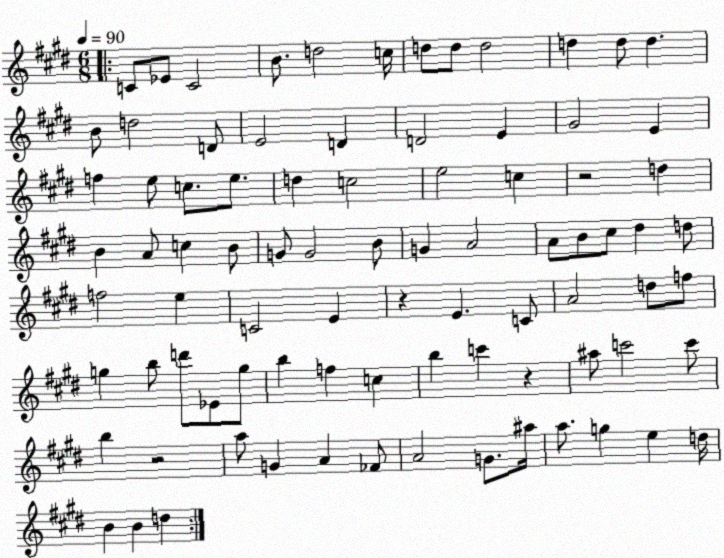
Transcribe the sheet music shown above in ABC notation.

X:1
T:
M:6/8
L:1/8
Q:1/4=90
K:E
|: =C _E =C4 | B3/2 =d4 =c/2 | =d =d =d4 | =d2 =d =d3 |
B =d4 =D | E4 =D2 | =D4 E2 | G4 E2 |
=f2 e =c3/2 e3/2 | =d2 =c4 | e4 =c2 | z4 =d2 |
B2 A =c2 B | =G =G4 B | =G2 A4 | A B c d2 =d |
=f4 e2 | =C4 E2 | z2 E3 =C | A4 =d =f |
=g2 b =d' _E =g | b2 =f2 =c2 | b2 =c'2 z2 | ^a =c'4 =c' |
b2 z4 | a =G2 A2 _F | A4 =G3/2 ^a/2 | a3/2 =g2 e2 =d/2 |
B2 B2 =d2 :|